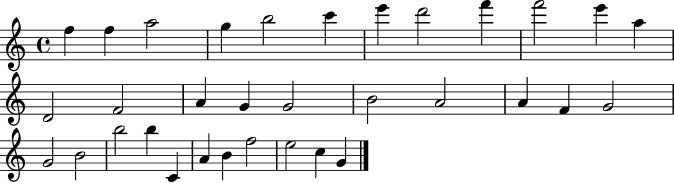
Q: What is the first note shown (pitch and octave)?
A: F5